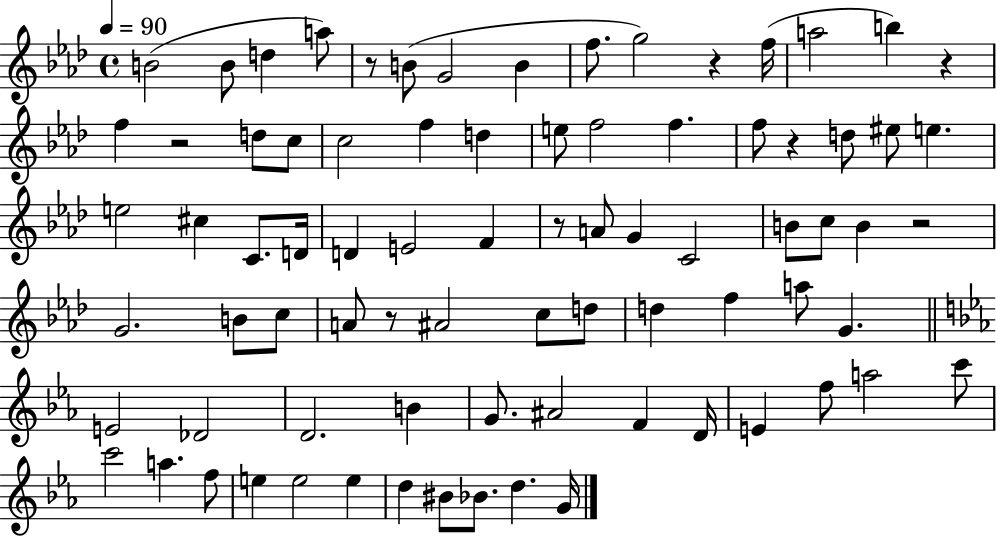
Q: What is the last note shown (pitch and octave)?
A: G4